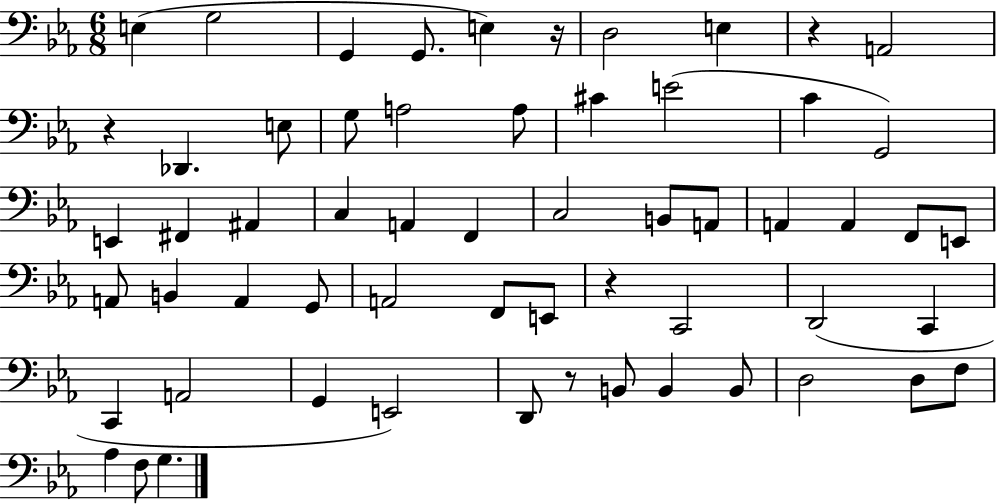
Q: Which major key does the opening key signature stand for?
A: Eb major